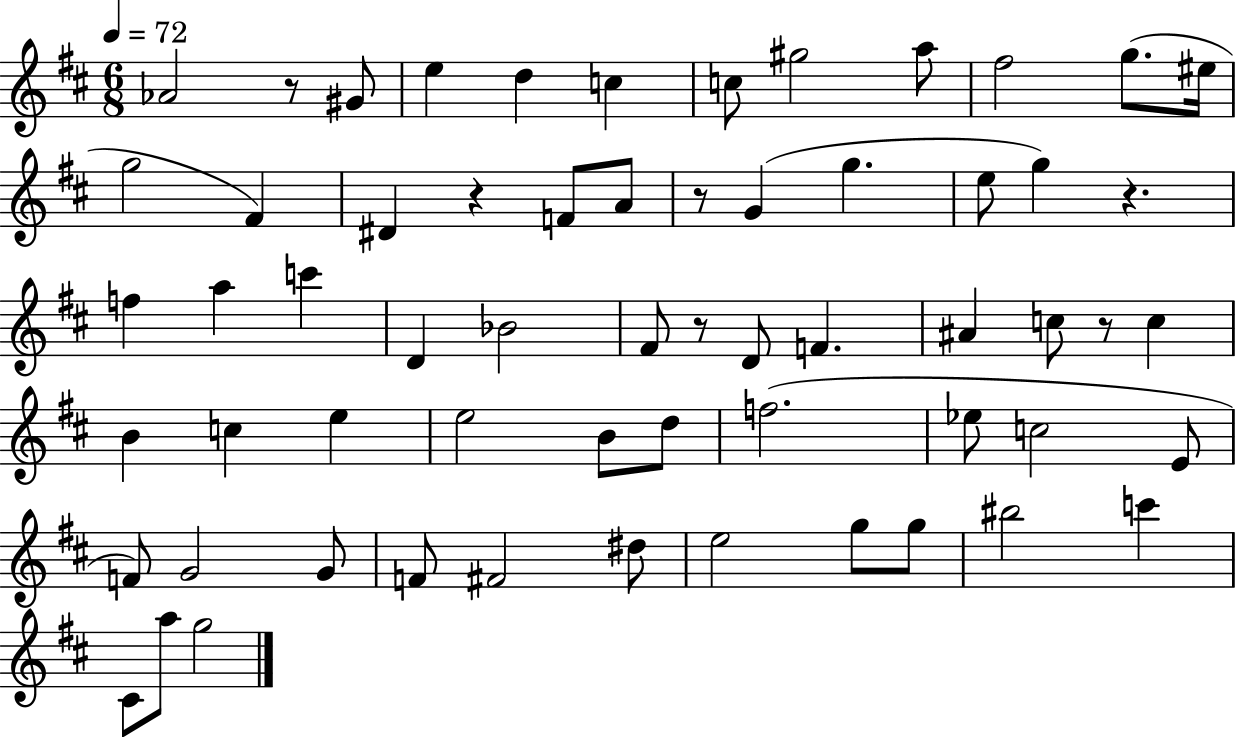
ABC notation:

X:1
T:
M:6/8
L:1/8
Q:1/4=72
K:D
_A4 z ^G | e2 d2 =c2 | =c ^g4 a | f4 (g3/2 ^e/2 |
g4 F2) | ^D2 z2 =F A | z (G2 g3 | e g2) z3 |
=f2 a2 =c'2 | D2 _B4 | F z D =F3 | ^A2 =c z =c2 |
B2 =c2 e2 | e4 B d | (=f6 | _e =c4 =E |
=F) G4 G | =F ^F4 ^d | e4 g g | ^b4 =c'2 |
C a g4 |]